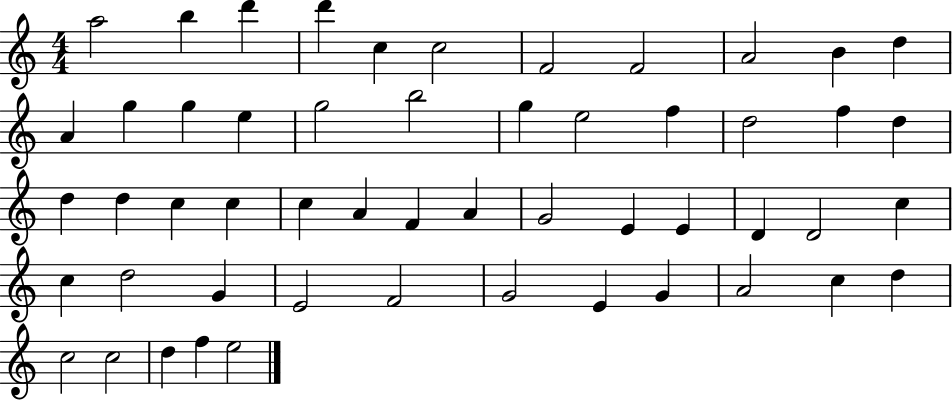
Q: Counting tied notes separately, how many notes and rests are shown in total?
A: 53